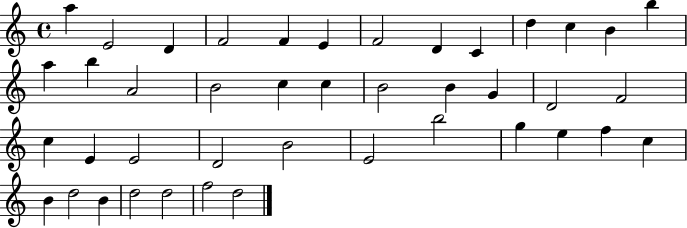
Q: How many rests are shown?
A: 0